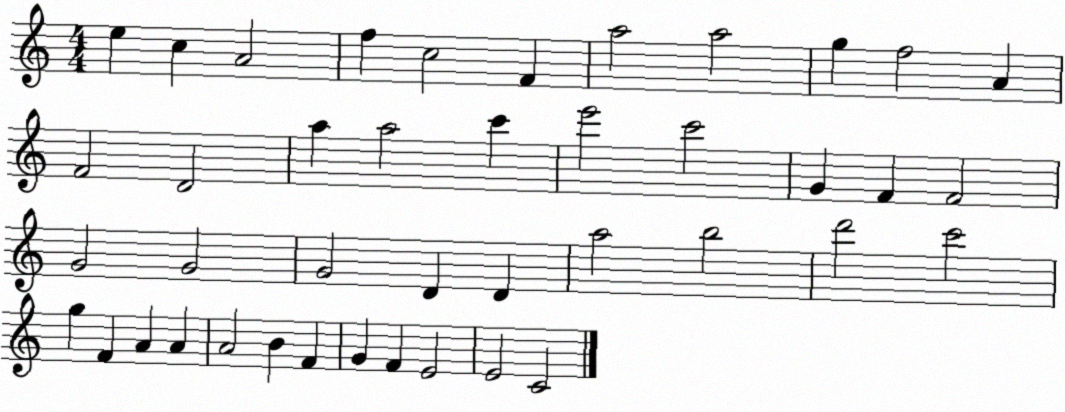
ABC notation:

X:1
T:
M:4/4
L:1/8
K:C
e2 c2 A4 | f2 c4 F2 | a4 a4 | g2 f4 A2 |
F4 D4 | a2 a4 c'2 | e'4 c'4 | G2 F2 F4 |
G4 G4 | G4 D2 D2 | a4 b4 | d'4 c'4 |
g2 F2 A2 A2 | A4 B2 F2 | G2 F2 E4 | E4 C4 |]